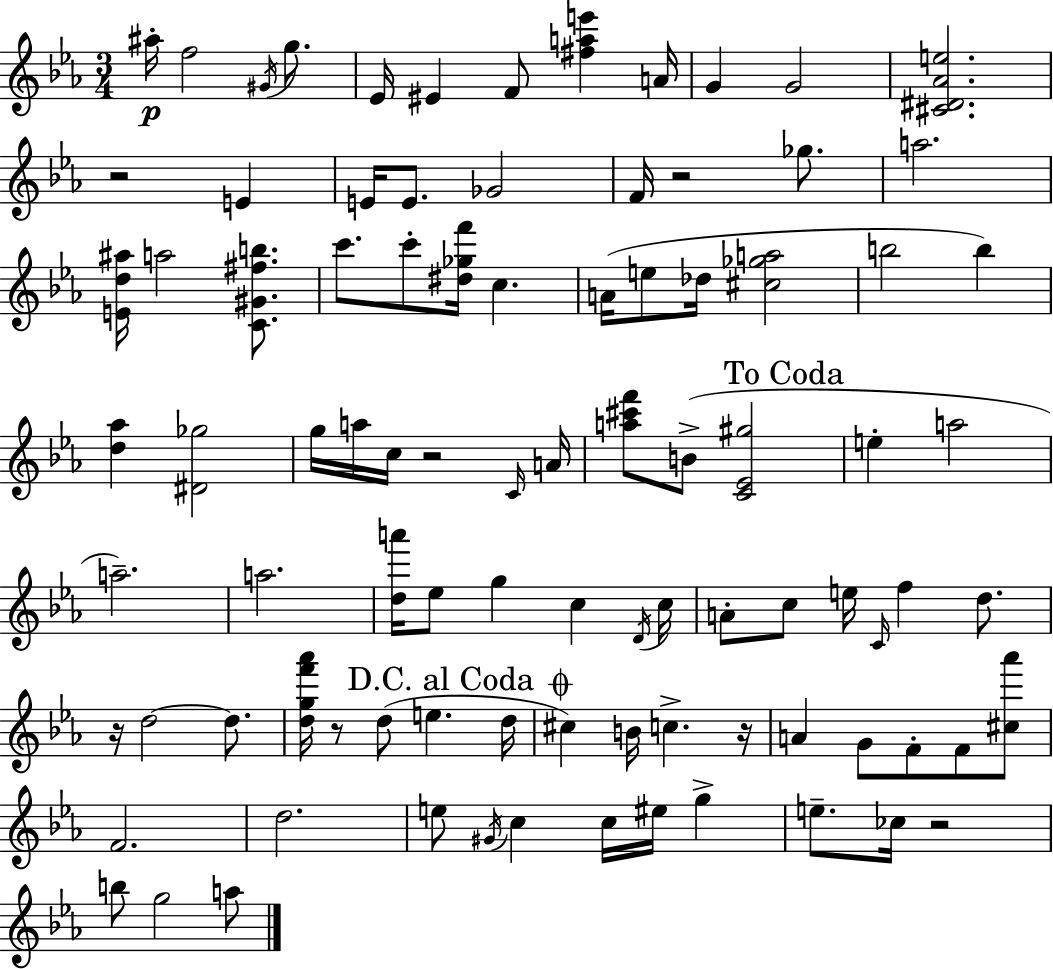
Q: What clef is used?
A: treble